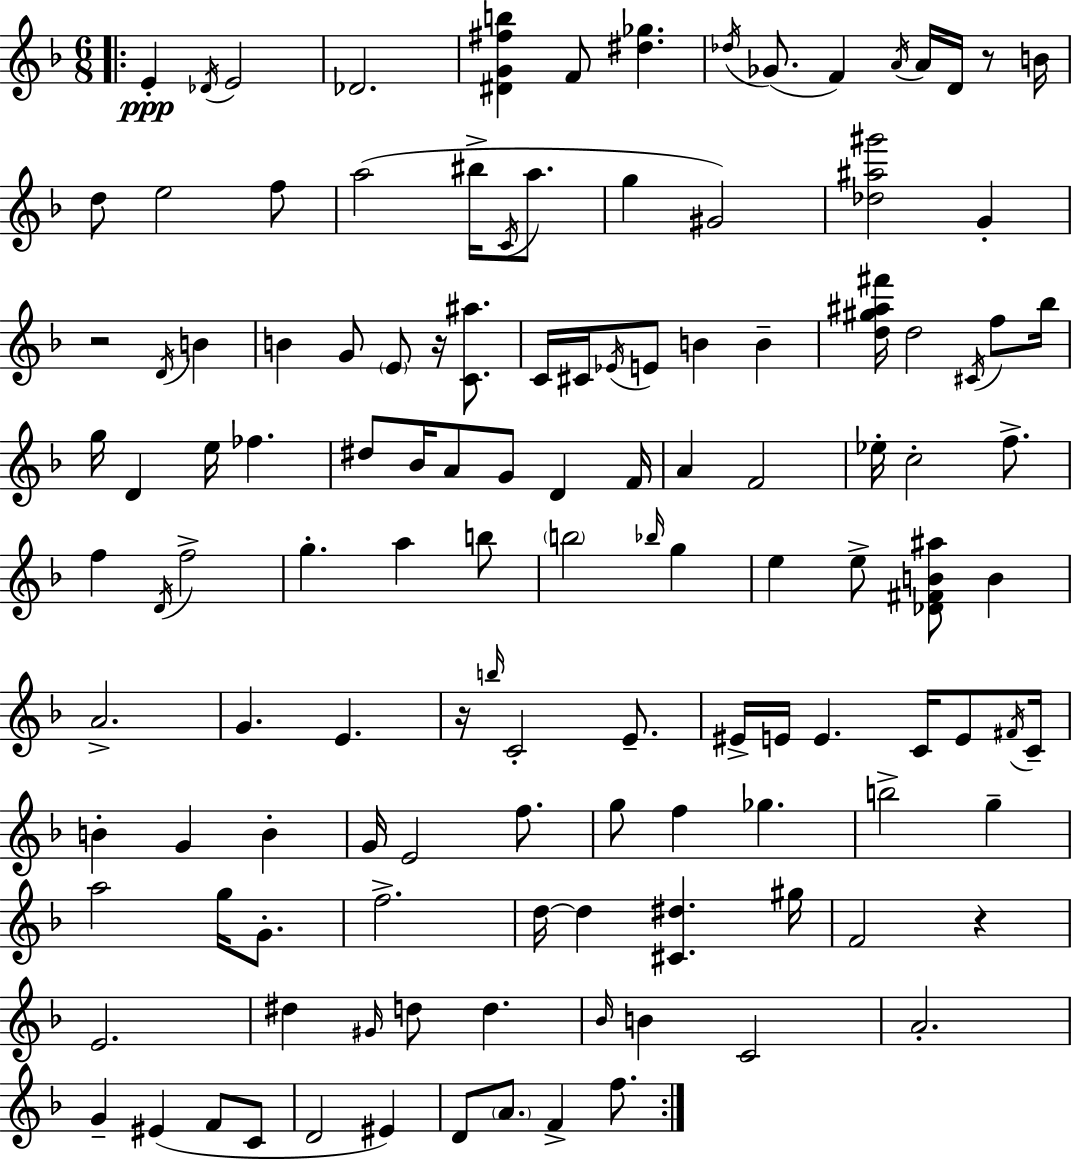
E4/q {Db4/s} E4/h Db4/h. [D#4,G4,F#5,B5]/q F4/e [D#5,Gb5]/q. {Db5/s} Gb4/e. F4/q {A4/s} A4/s D4/s R/e B4/s D5/e E5/h F5/e A5/h B#5/s {C4/s} A5/e. G5/q G#4/h [Db5,A#5,G#6]/h G4/q R/h {D4/s} B4/q B4/q G4/e E4/e R/s [C4,A#5]/e. C4/s C#4/s {Eb4/s} E4/e B4/q B4/q [D5,G#5,A#5,F#6]/s D5/h {C#4/s} F5/e Bb5/s G5/s D4/q E5/s Fb5/q. D#5/e Bb4/s A4/e G4/e D4/q F4/s A4/q F4/h Eb5/s C5/h F5/e. F5/q {D4/s} F5/h G5/q. A5/q B5/e B5/h {Bb5/s} G5/q E5/q E5/e [Db4,F#4,B4,A#5]/e B4/q A4/h. G4/q. E4/q. R/s {B5/s} C4/h E4/e. E#4/s E4/s E4/q. C4/s E4/e {F#4/s} C4/s B4/q G4/q B4/q G4/s E4/h F5/e. G5/e F5/q Gb5/q. B5/h G5/q A5/h G5/s G4/e. F5/h. D5/s D5/q [C#4,D#5]/q. G#5/s F4/h R/q E4/h. D#5/q {G#4/s} D5/e D5/q. {Bb4/s} B4/q C4/h A4/h. G4/q E#4/q F4/e C4/e D4/h E#4/q D4/e A4/e. F4/q F5/e.